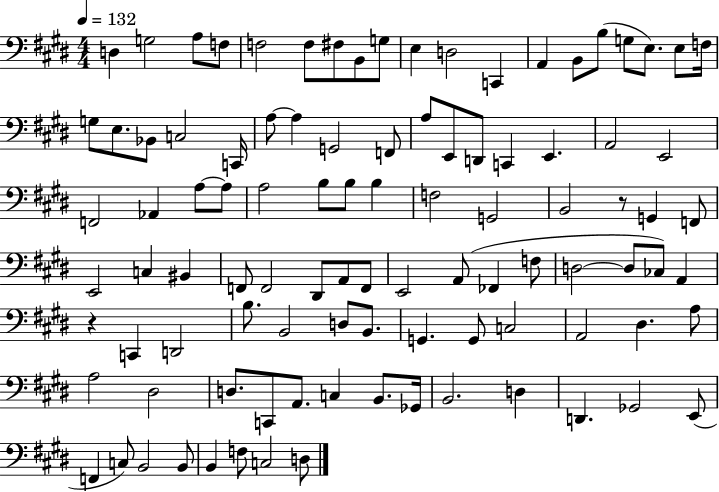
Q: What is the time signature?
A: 4/4